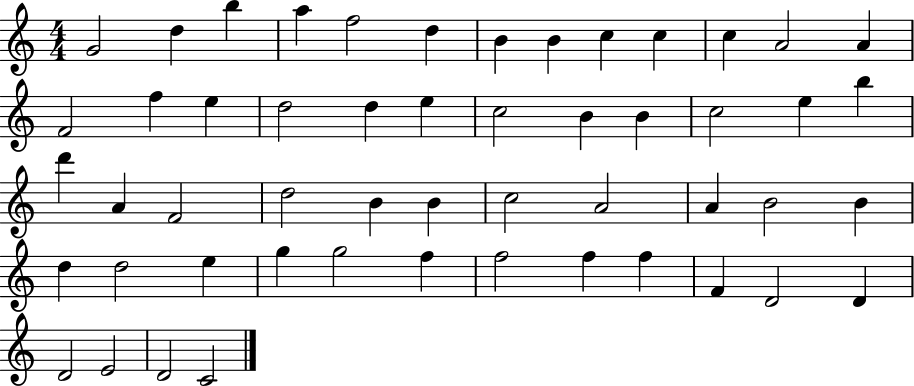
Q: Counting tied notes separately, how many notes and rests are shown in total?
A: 52